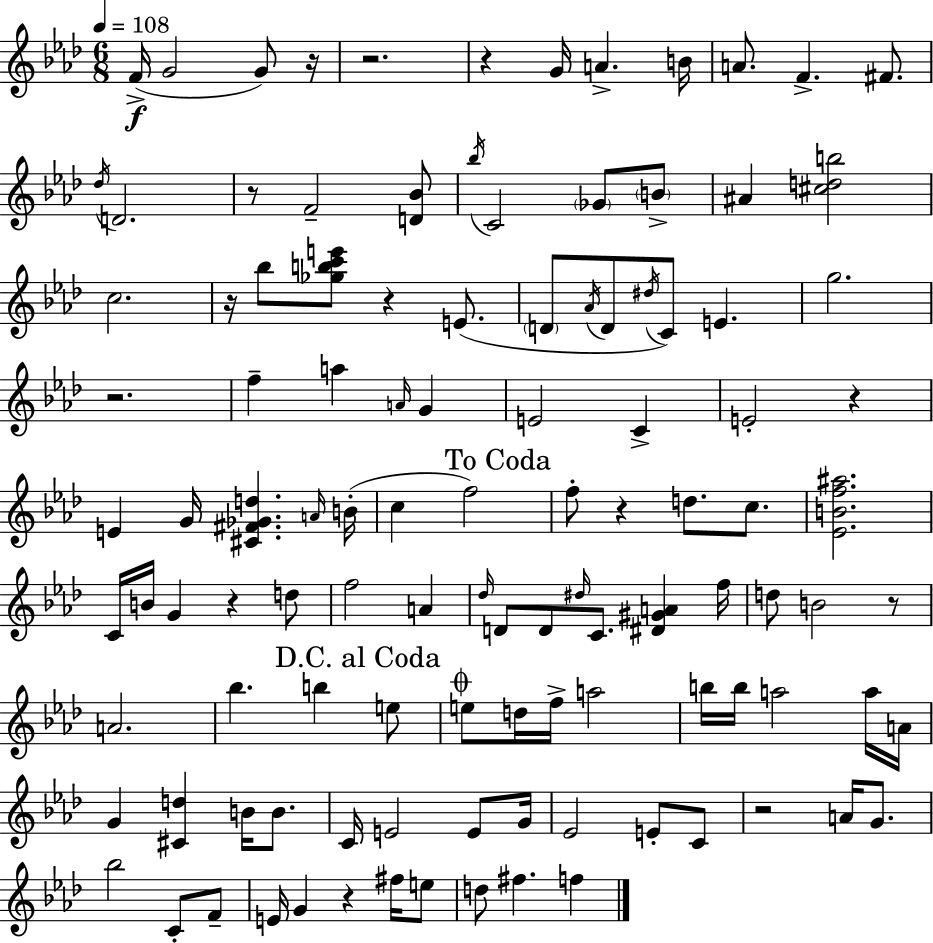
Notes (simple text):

F4/s G4/h G4/e R/s R/h. R/q G4/s A4/q. B4/s A4/e. F4/q. F#4/e. {Db5/s} D4/h. R/e F4/h [D4,Bb4]/e {Bb5/s} C4/h Gb4/e B4/e A#4/q [C#5,D5,B5]/h C5/h. R/s Bb5/e [Gb5,B5,C6,E6]/e R/q E4/e. D4/e {Ab4/s} D4/e {D#5/s} C4/e E4/q. G5/h. R/h. F5/q A5/q {A4/s} G4/q E4/h C4/q E4/h R/q E4/q G4/s [C#4,F#4,Gb4,D5]/q. {A4/s} B4/s C5/q F5/h F5/e R/q D5/e. C5/e. [Eb4,B4,F5,A#5]/h. C4/s B4/s G4/q R/q D5/e F5/h A4/q {Db5/s} D4/e D4/e {D#5/s} C4/e. [D#4,G#4,A4]/q F5/s D5/e B4/h R/e A4/h. Bb5/q. B5/q E5/e E5/e D5/s F5/s A5/h B5/s B5/s A5/h A5/s A4/s G4/q [C#4,D5]/q B4/s B4/e. C4/s E4/h E4/e G4/s Eb4/h E4/e C4/e R/h A4/s G4/e. Bb5/h C4/e F4/e E4/s G4/q R/q F#5/s E5/e D5/e F#5/q. F5/q